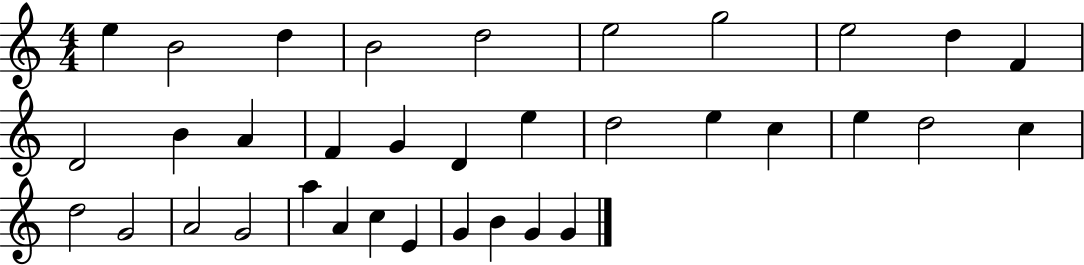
{
  \clef treble
  \numericTimeSignature
  \time 4/4
  \key c \major
  e''4 b'2 d''4 | b'2 d''2 | e''2 g''2 | e''2 d''4 f'4 | \break d'2 b'4 a'4 | f'4 g'4 d'4 e''4 | d''2 e''4 c''4 | e''4 d''2 c''4 | \break d''2 g'2 | a'2 g'2 | a''4 a'4 c''4 e'4 | g'4 b'4 g'4 g'4 | \break \bar "|."
}